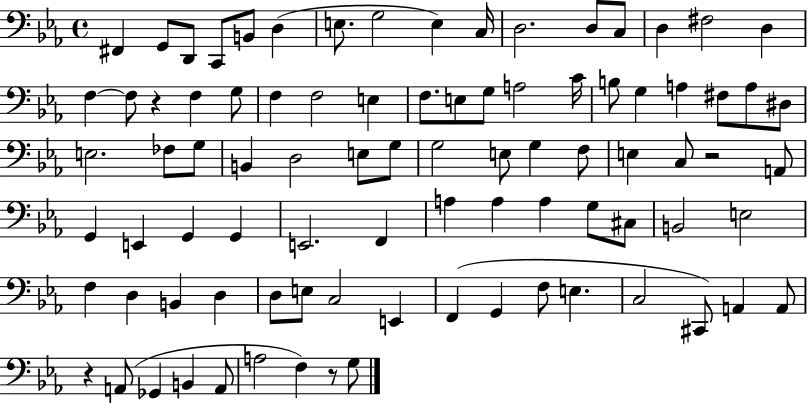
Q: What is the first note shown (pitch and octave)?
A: F#2